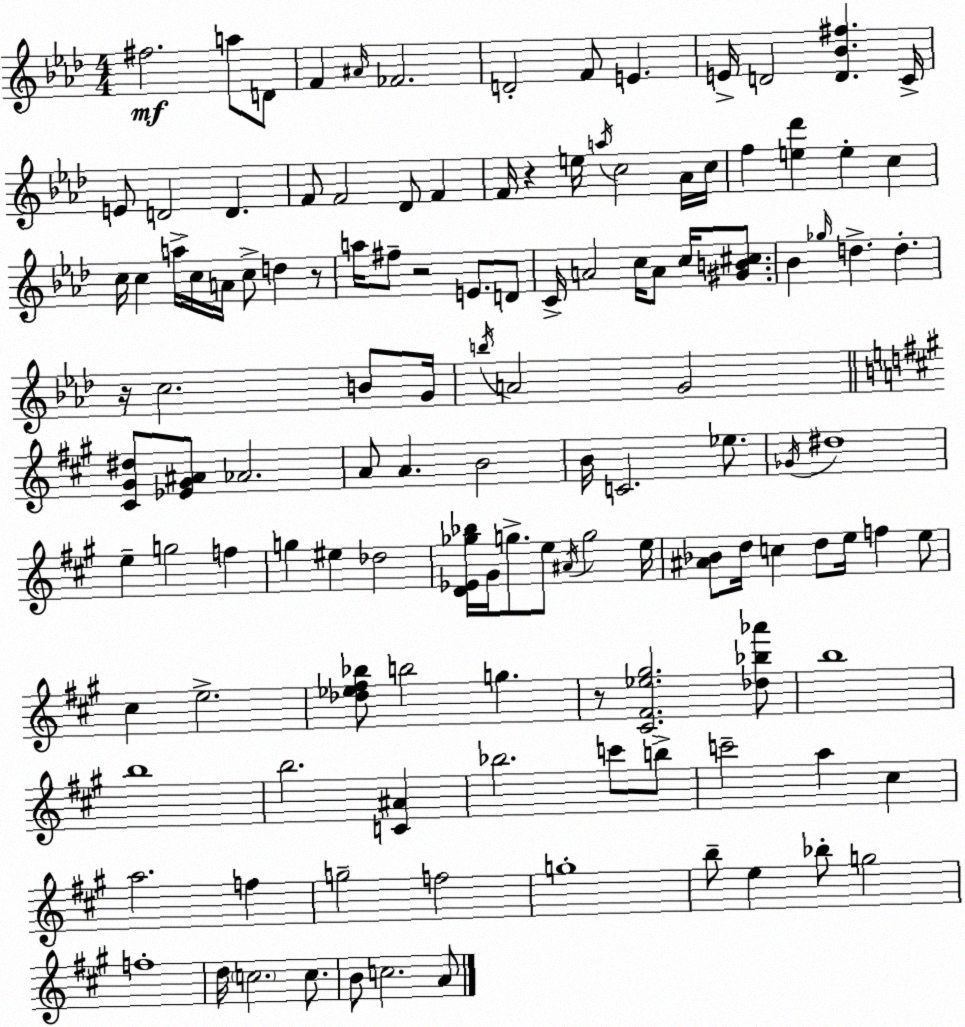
X:1
T:
M:4/4
L:1/8
K:Ab
!mf!^f6 =a =D | F2 {^A/2} _F6 | .=D4 F =E3 | !accent!=E/2 =D4 [=DB^f]3 !accent!C/2 |
=E =D4 =D3 | F F4 D F2 | F/2 z2 =e/2 {/=a/2} c4 _A/2 c/2 | f2 [=ed']2 .=e2 c2 |
c/2 c2 !accent!=a/2 c/2 =A/2 !accent!c =d2 z | =a/2 !tenuto!^f z4 =E3/2 =D | !accent!C/2 =A4 c/2 =A c/2 [^G=B^c]3/2 | B2 {_g/2} !accent!=d3 .=d3 |
z/2 c6 =B G/2 | {/=b/2} =A4 G4 ||
K:A
[CG^d] [_EG^A] _A6 | A A3 B4 | B/2 =C6 _e3/2 | {/_G/2} ^d8 |
!tenuto!e2 =g4 =f2 | =g2 ^e2 _d4 | [D_E_g_b]/2 ^G/2 !accent!=g3/2 =e {/^A/2} =g4 =e/2 | [^A_B] d/2 =c2 d e/2 =f2 e |
c2 !accent!e6 | [_d_ef_b] =b4 =g3 | z [CF_eg]6 [_d_b_a'] | b8 |
b8 | b6 [=C^A]2 | _b6 =c' !accent!=b | !tenuto!=c'4 a2 ^c2 |
a6 =f2 | !tenuto!=g4 =f4 | .=g8 | !tenuto!b e2 ._b =g4 |
.=f8 | d/2 =c6 =c3/2 | B =c6 A |]